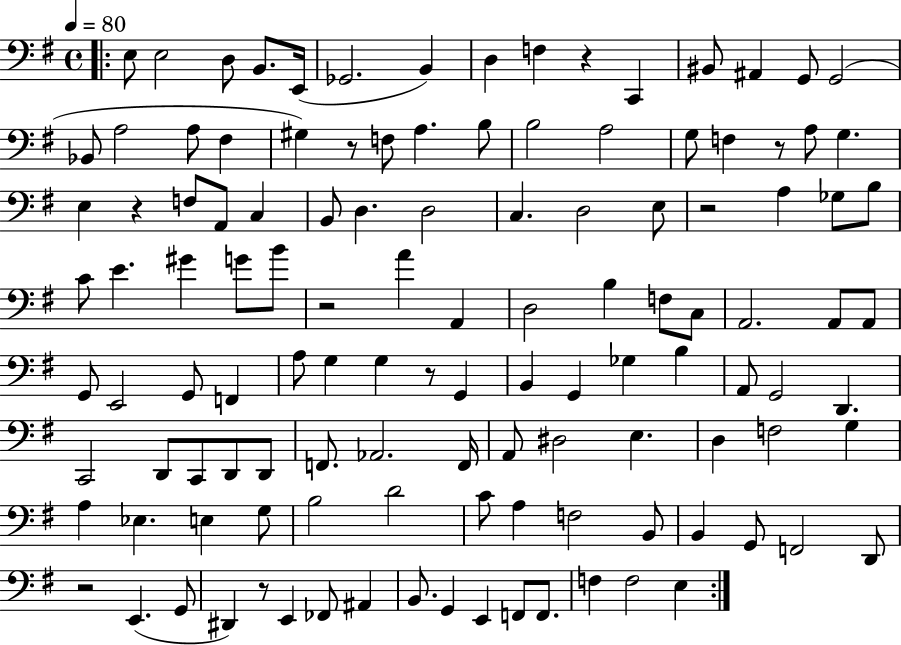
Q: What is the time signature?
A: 4/4